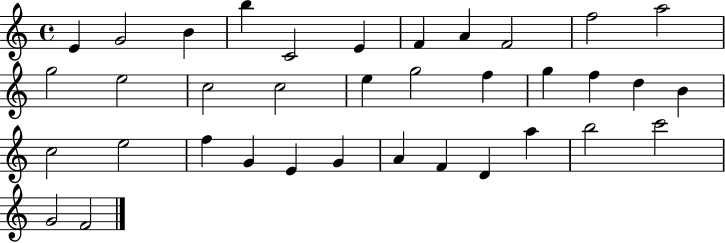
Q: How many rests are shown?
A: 0